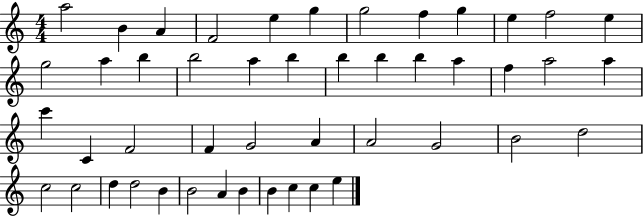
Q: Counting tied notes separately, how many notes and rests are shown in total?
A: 47